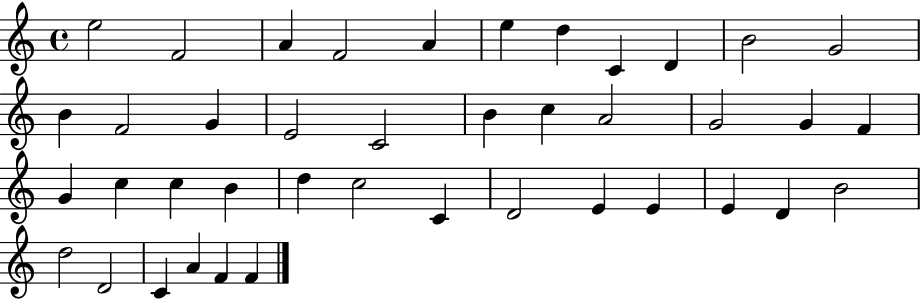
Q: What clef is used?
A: treble